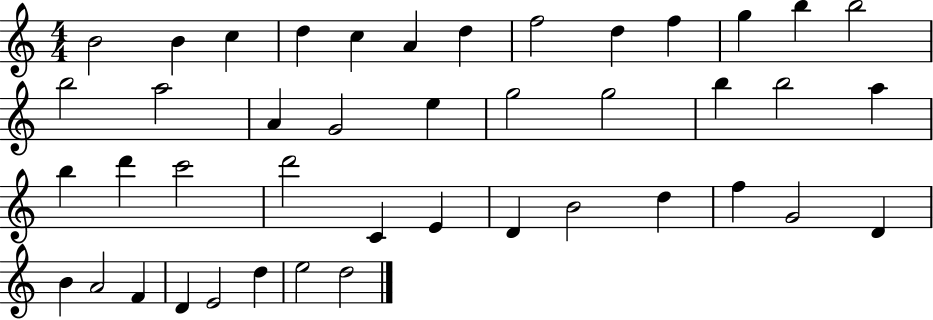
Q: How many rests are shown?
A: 0